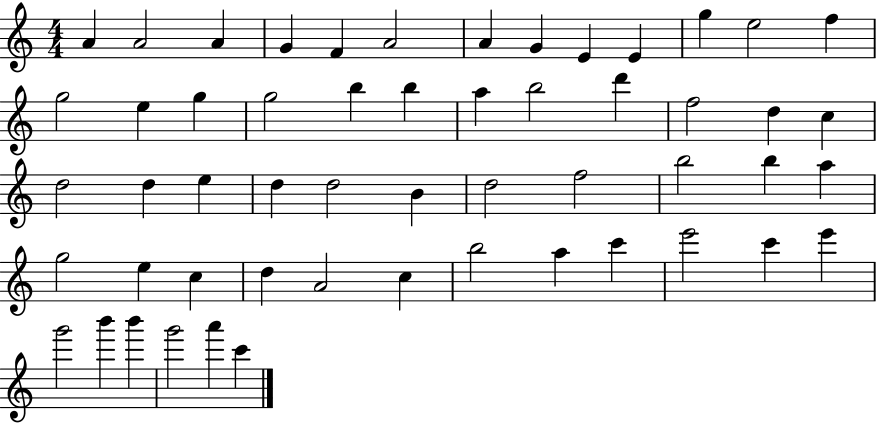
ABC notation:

X:1
T:
M:4/4
L:1/8
K:C
A2 A4 A2 | G2 F2 A4 | A2 G2 E2 E2 | g2 e4 f2 |
g4 e2 g2 | g4 b2 b2 | a2 b4 d'2 | f4 d2 c2 |
d4 d2 e2 | d2 d4 B2 | d4 f4 | b4 b2 a2 |
g4 e2 c2 | d2 A4 c2 | b4 a2 c'2 | e'4 c'2 e'2 |
g'4 b'2 b'2 | g'4 a'2 c'2 |]